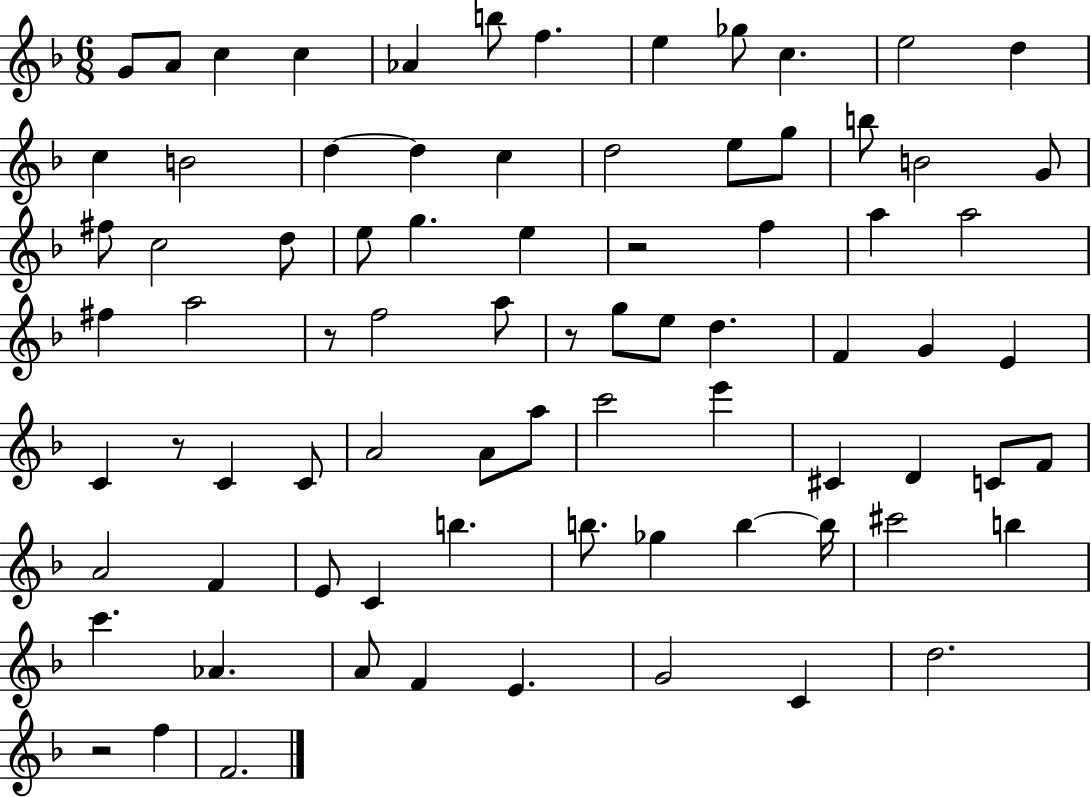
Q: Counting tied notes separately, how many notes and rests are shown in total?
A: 80